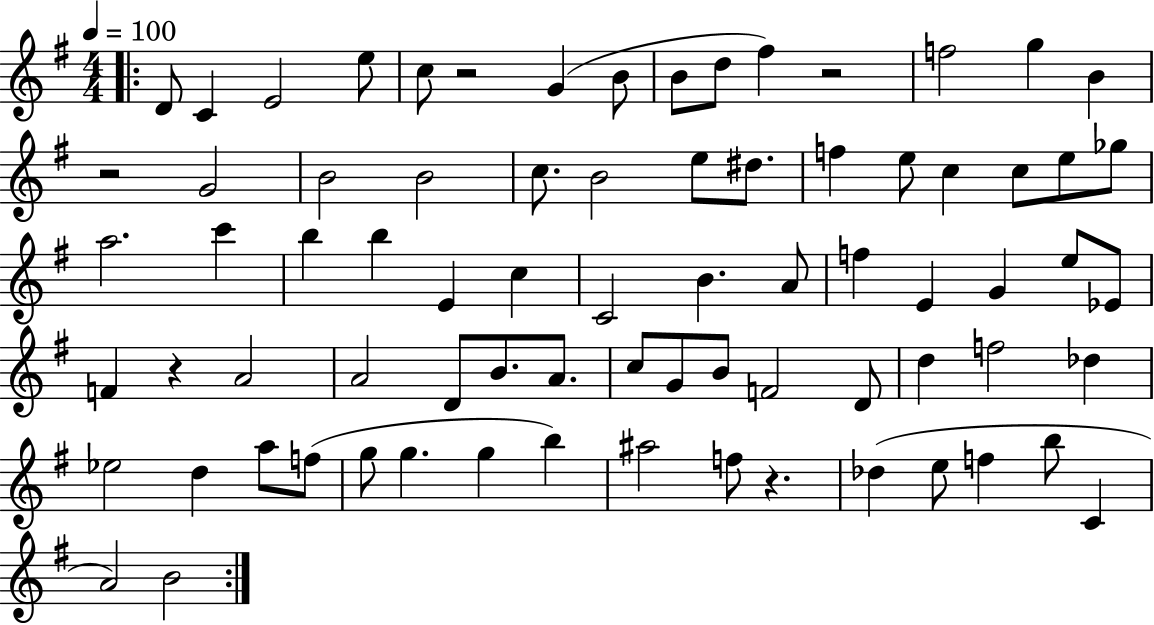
X:1
T:
M:4/4
L:1/8
Q:1/4=100
K:G
|: D C2 E4 e | c z4 (G2 B | B d f2) z4 | =f4 g2 B2 |
z4 G4 | B4 B4 | c3/2 B4 e ^d3/2 | =f2 e c2 c e _g |
a6 c'2 | b2 b2 E2 c2 | C4 B3 A | =f2 E2 G2 e _E |
=F2 z2 A4 | A4 D B3/2 A3/2 | c G B =F4 D | d2 =f4 _d2 |
_e4 d2 a (=f | g g3 g2 b2) | ^a4 =f z3 | (_d2 e =f2 b C2 |
A4) B4 :|